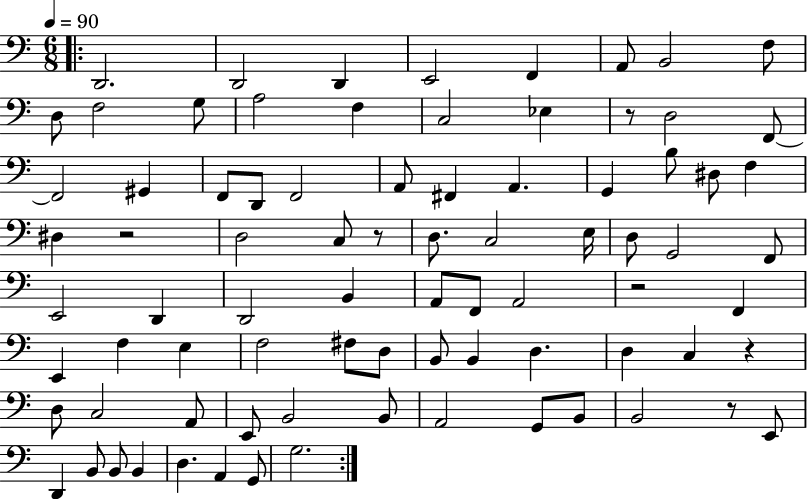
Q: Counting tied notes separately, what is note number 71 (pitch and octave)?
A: B2